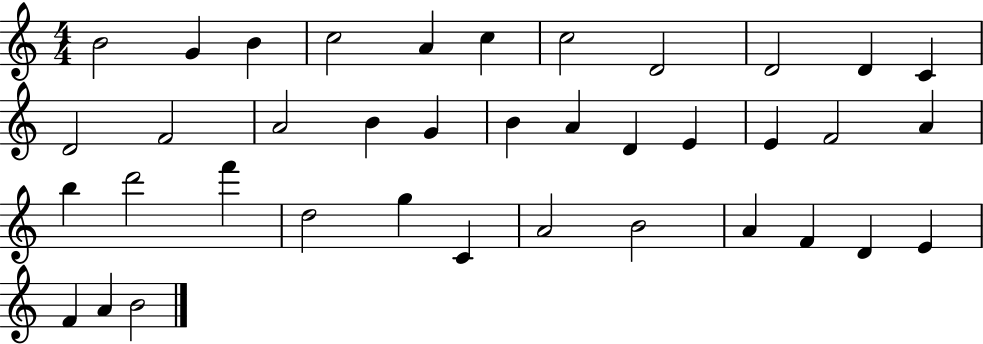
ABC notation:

X:1
T:
M:4/4
L:1/8
K:C
B4 G2 B2 | c4 A2 c2 | c4 D4 | D4 D2 C2 |
D4 F4 | A4 B2 G2 | B2 A2 D2 E2 | E2 F4 A2 |
b2 d'4 f'2 | d4 g2 C2 | A4 B4 | A2 F2 D2 E2 |
F2 A2 B4 |]